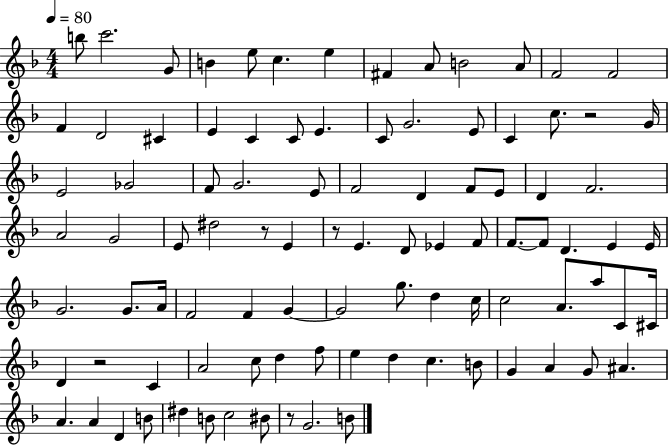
{
  \clef treble
  \numericTimeSignature
  \time 4/4
  \key f \major
  \tempo 4 = 80
  b''8 c'''2. g'8 | b'4 e''8 c''4. e''4 | fis'4 a'8 b'2 a'8 | f'2 f'2 | \break f'4 d'2 cis'4 | e'4 c'4 c'8 e'4. | c'8 g'2. e'8 | c'4 c''8. r2 g'16 | \break e'2 ges'2 | f'8 g'2. e'8 | f'2 d'4 f'8 e'8 | d'4 f'2. | \break a'2 g'2 | e'8 dis''2 r8 e'4 | r8 e'4. d'8 ees'4 f'8 | f'8.~ f'8 d'4. e'4 e'16 | \break g'2. g'8. a'16 | f'2 f'4 g'4~ | g'2 g''8. d''4 c''16 | c''2 a'8. a''8 c'8 cis'16 | \break d'4 r2 c'4 | a'2 c''8 d''4 f''8 | e''4 d''4 c''4. b'8 | g'4 a'4 g'8 ais'4. | \break a'4. a'4 d'4 b'8 | dis''4 b'8 c''2 bis'8 | r8 g'2. b'8 | \bar "|."
}